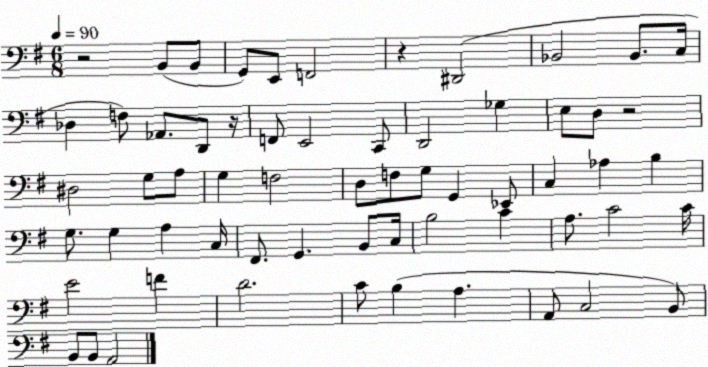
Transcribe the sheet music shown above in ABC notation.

X:1
T:
M:6/8
L:1/8
Q:1/4=90
K:G clef=bass
z4 (B,, B,, | G,,) E,, =F,,4 | z2 (^D,,4 | _B,,4 _B,,3/2 C,/2 |
_D,2 =F,) _A,,3/2 =D,, z/2 | =F,, E,,4 C,, | D,,4 _G,2 | E, D, z4 |
^D,4 G, A, | G,2 =F,4 | D, =F, G, G,,2 _E,, | C,2 _A,2 B,2 |
G,3/2 G,2 A,2 C,/2 | F,,3/2 G,,3 B,, C,/2 | B,4 C2 | A,3/2 C4 C/2 |
E4 =F2 | D6 | C (B,2 A,3 | A,, C,4 B,,) |
B,, B,, A,,4 |]